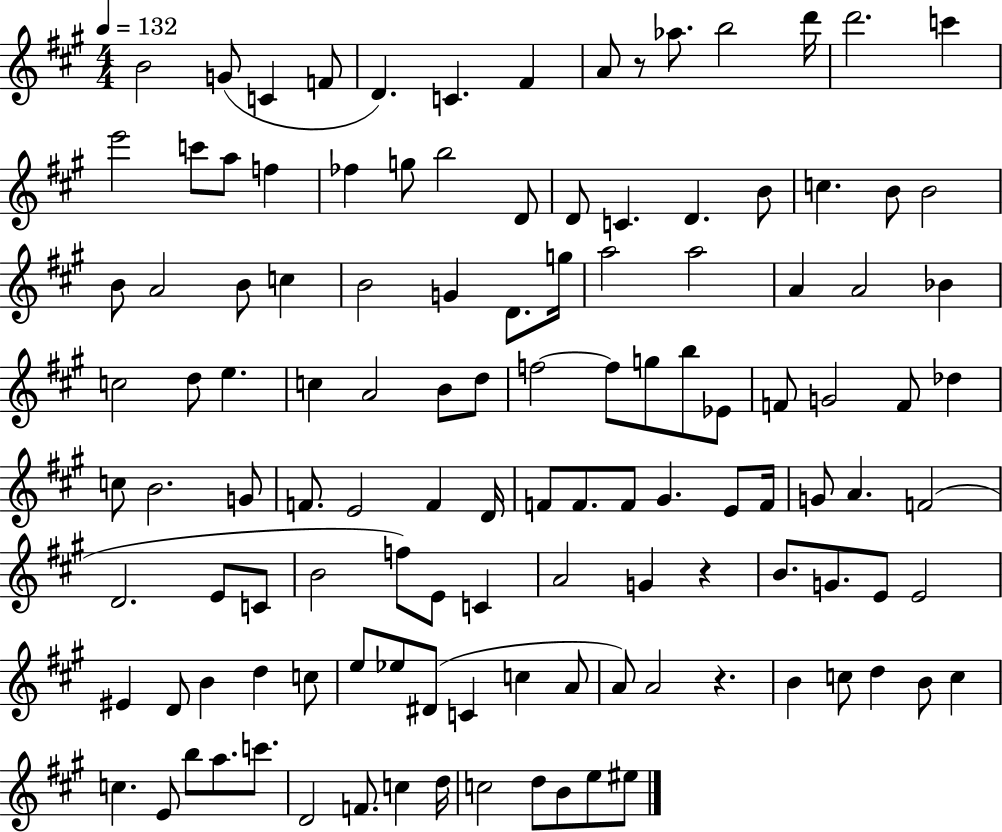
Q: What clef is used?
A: treble